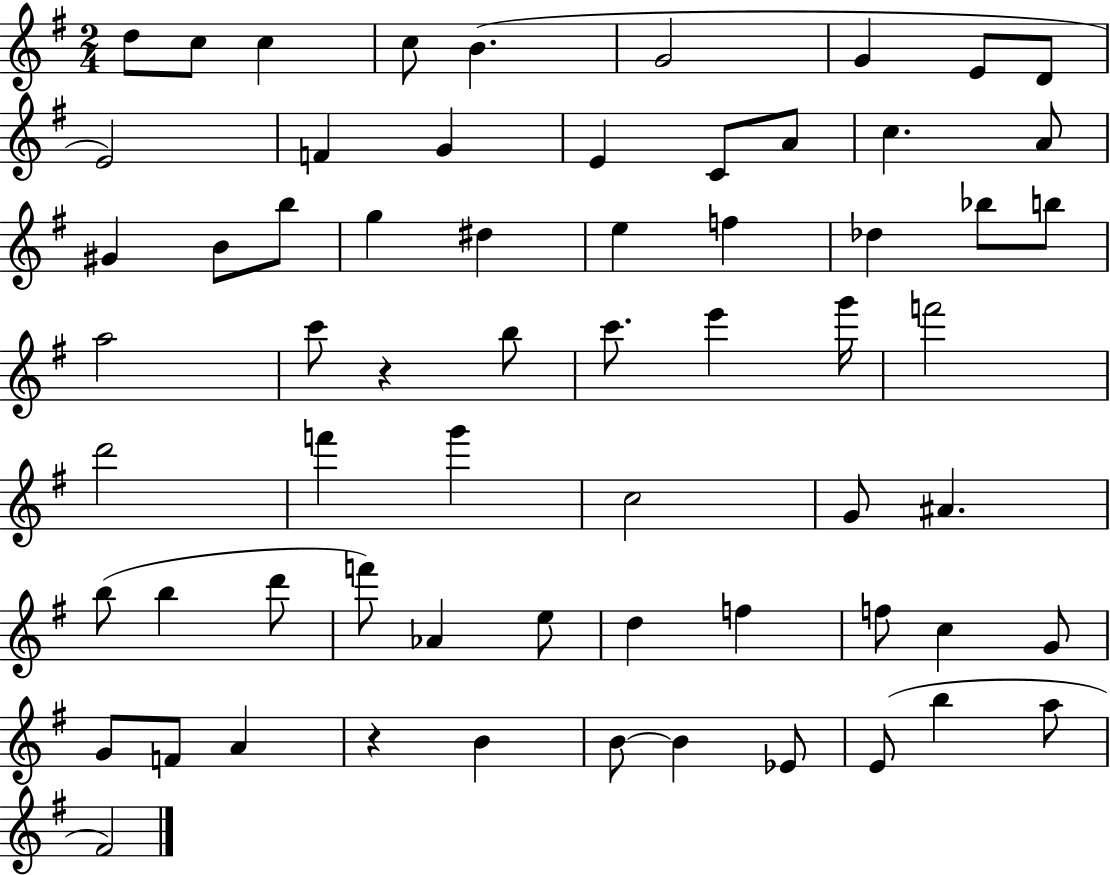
{
  \clef treble
  \numericTimeSignature
  \time 2/4
  \key g \major
  d''8 c''8 c''4 | c''8 b'4.( | g'2 | g'4 e'8 d'8 | \break e'2) | f'4 g'4 | e'4 c'8 a'8 | c''4. a'8 | \break gis'4 b'8 b''8 | g''4 dis''4 | e''4 f''4 | des''4 bes''8 b''8 | \break a''2 | c'''8 r4 b''8 | c'''8. e'''4 g'''16 | f'''2 | \break d'''2 | f'''4 g'''4 | c''2 | g'8 ais'4. | \break b''8( b''4 d'''8 | f'''8) aes'4 e''8 | d''4 f''4 | f''8 c''4 g'8 | \break g'8 f'8 a'4 | r4 b'4 | b'8~ b'4 ees'8 | e'8( b''4 a''8 | \break fis'2) | \bar "|."
}